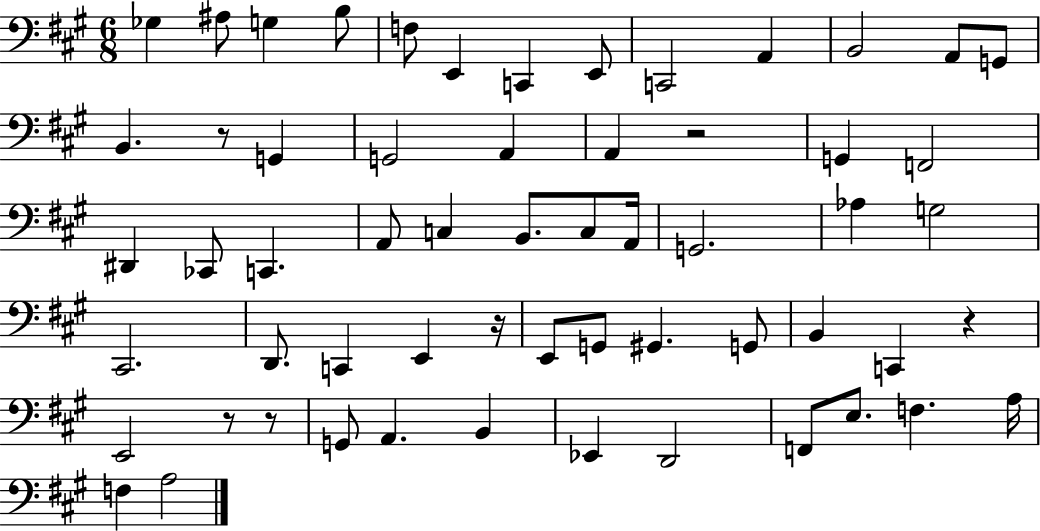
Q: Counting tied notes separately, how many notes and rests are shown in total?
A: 59